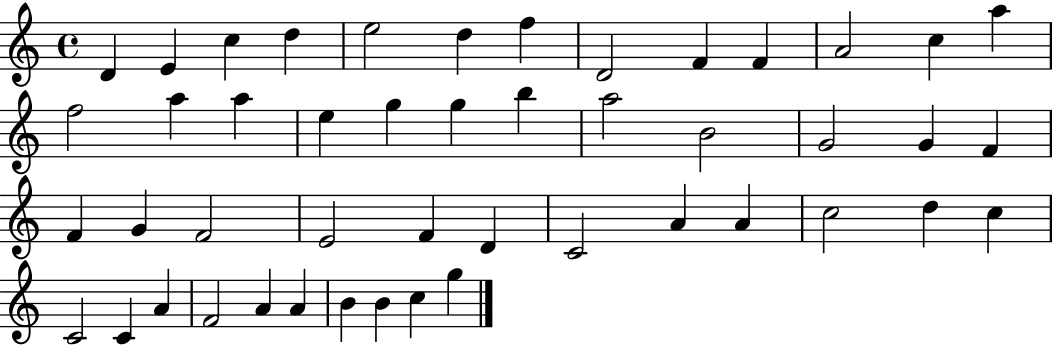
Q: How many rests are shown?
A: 0